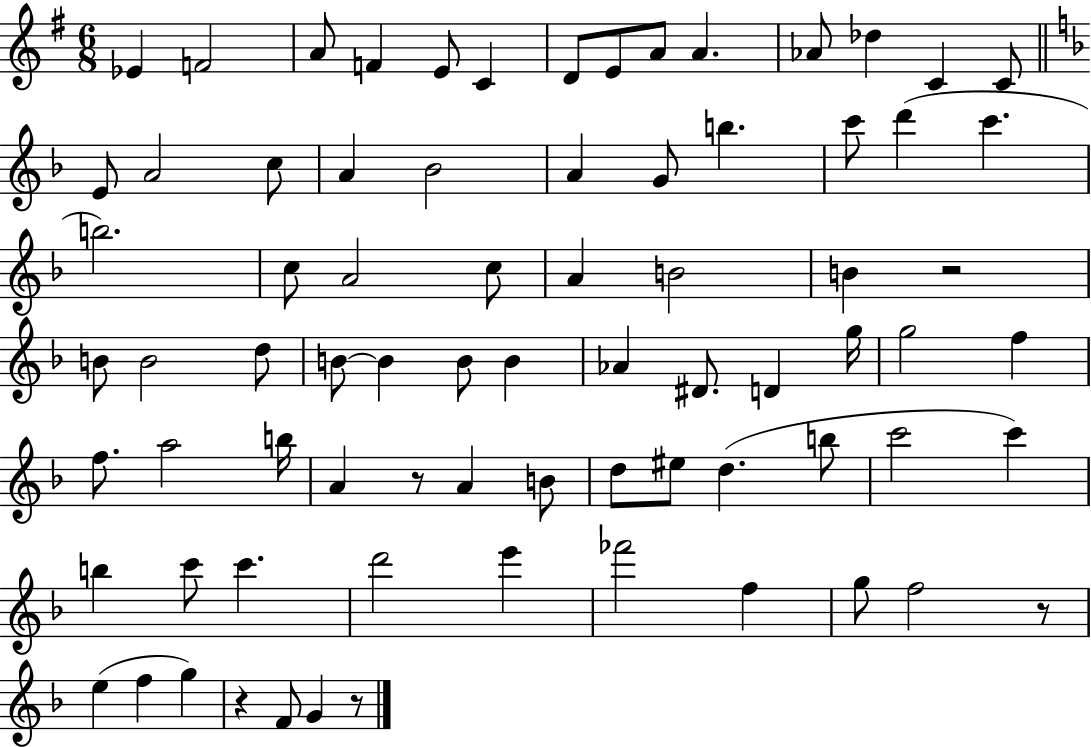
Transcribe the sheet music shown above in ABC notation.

X:1
T:
M:6/8
L:1/8
K:G
_E2 =F4 | A =F2 E C2 | D E A A3 | _A _d2 C2 C ||
K:F
E A4 c | A2 B4 | A2 G =b3 | c' (d'2 c'3 |
=b6) | c A4 c | A2 =B4 | =B2 z4 |
=B =B4 d | =B- =B2 =B =B2 | _A2 ^D3/2 =D2 g/2 | g4 f2 |
f3/2 a4 =b/2 | A2 z A2 =B | d ^e (d3 =b | c'4 c'2) |
=b2 c' c'3 | d'4 e'2 | _f'4 =f2 | g f4 z |
(e2 f2 g2) | z2 F G2 z |]